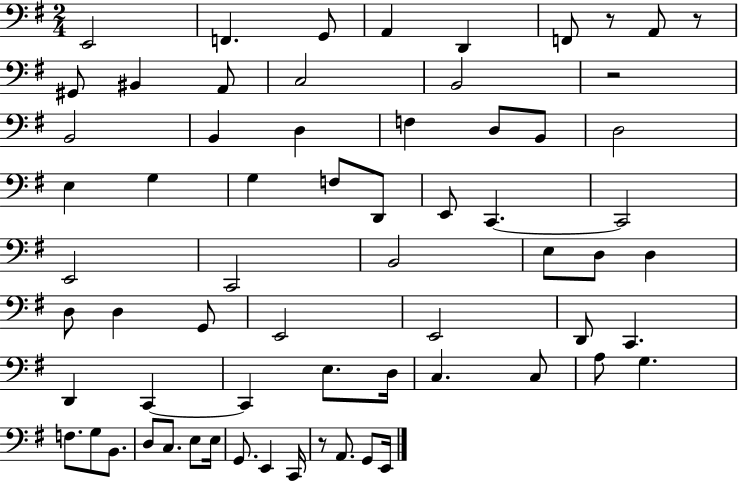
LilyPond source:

{
  \clef bass
  \numericTimeSignature
  \time 2/4
  \key g \major
  e,2 | f,4. g,8 | a,4 d,4 | f,8 r8 a,8 r8 | \break gis,8 bis,4 a,8 | c2 | b,2 | r2 | \break b,2 | b,4 d4 | f4 d8 b,8 | d2 | \break e4 g4 | g4 f8 d,8 | e,8 c,4.~ | c,2 | \break e,2 | c,2 | b,2 | e8 d8 d4 | \break d8 d4 g,8 | e,2 | e,2 | d,8 c,4. | \break d,4 c,4~ | c,4 e8. d16 | c4. c8 | a8 g4. | \break f8. g8 b,8. | d8 c8. e8 e16 | g,8. e,4 c,16 | r8 a,8. g,8 e,16 | \break \bar "|."
}